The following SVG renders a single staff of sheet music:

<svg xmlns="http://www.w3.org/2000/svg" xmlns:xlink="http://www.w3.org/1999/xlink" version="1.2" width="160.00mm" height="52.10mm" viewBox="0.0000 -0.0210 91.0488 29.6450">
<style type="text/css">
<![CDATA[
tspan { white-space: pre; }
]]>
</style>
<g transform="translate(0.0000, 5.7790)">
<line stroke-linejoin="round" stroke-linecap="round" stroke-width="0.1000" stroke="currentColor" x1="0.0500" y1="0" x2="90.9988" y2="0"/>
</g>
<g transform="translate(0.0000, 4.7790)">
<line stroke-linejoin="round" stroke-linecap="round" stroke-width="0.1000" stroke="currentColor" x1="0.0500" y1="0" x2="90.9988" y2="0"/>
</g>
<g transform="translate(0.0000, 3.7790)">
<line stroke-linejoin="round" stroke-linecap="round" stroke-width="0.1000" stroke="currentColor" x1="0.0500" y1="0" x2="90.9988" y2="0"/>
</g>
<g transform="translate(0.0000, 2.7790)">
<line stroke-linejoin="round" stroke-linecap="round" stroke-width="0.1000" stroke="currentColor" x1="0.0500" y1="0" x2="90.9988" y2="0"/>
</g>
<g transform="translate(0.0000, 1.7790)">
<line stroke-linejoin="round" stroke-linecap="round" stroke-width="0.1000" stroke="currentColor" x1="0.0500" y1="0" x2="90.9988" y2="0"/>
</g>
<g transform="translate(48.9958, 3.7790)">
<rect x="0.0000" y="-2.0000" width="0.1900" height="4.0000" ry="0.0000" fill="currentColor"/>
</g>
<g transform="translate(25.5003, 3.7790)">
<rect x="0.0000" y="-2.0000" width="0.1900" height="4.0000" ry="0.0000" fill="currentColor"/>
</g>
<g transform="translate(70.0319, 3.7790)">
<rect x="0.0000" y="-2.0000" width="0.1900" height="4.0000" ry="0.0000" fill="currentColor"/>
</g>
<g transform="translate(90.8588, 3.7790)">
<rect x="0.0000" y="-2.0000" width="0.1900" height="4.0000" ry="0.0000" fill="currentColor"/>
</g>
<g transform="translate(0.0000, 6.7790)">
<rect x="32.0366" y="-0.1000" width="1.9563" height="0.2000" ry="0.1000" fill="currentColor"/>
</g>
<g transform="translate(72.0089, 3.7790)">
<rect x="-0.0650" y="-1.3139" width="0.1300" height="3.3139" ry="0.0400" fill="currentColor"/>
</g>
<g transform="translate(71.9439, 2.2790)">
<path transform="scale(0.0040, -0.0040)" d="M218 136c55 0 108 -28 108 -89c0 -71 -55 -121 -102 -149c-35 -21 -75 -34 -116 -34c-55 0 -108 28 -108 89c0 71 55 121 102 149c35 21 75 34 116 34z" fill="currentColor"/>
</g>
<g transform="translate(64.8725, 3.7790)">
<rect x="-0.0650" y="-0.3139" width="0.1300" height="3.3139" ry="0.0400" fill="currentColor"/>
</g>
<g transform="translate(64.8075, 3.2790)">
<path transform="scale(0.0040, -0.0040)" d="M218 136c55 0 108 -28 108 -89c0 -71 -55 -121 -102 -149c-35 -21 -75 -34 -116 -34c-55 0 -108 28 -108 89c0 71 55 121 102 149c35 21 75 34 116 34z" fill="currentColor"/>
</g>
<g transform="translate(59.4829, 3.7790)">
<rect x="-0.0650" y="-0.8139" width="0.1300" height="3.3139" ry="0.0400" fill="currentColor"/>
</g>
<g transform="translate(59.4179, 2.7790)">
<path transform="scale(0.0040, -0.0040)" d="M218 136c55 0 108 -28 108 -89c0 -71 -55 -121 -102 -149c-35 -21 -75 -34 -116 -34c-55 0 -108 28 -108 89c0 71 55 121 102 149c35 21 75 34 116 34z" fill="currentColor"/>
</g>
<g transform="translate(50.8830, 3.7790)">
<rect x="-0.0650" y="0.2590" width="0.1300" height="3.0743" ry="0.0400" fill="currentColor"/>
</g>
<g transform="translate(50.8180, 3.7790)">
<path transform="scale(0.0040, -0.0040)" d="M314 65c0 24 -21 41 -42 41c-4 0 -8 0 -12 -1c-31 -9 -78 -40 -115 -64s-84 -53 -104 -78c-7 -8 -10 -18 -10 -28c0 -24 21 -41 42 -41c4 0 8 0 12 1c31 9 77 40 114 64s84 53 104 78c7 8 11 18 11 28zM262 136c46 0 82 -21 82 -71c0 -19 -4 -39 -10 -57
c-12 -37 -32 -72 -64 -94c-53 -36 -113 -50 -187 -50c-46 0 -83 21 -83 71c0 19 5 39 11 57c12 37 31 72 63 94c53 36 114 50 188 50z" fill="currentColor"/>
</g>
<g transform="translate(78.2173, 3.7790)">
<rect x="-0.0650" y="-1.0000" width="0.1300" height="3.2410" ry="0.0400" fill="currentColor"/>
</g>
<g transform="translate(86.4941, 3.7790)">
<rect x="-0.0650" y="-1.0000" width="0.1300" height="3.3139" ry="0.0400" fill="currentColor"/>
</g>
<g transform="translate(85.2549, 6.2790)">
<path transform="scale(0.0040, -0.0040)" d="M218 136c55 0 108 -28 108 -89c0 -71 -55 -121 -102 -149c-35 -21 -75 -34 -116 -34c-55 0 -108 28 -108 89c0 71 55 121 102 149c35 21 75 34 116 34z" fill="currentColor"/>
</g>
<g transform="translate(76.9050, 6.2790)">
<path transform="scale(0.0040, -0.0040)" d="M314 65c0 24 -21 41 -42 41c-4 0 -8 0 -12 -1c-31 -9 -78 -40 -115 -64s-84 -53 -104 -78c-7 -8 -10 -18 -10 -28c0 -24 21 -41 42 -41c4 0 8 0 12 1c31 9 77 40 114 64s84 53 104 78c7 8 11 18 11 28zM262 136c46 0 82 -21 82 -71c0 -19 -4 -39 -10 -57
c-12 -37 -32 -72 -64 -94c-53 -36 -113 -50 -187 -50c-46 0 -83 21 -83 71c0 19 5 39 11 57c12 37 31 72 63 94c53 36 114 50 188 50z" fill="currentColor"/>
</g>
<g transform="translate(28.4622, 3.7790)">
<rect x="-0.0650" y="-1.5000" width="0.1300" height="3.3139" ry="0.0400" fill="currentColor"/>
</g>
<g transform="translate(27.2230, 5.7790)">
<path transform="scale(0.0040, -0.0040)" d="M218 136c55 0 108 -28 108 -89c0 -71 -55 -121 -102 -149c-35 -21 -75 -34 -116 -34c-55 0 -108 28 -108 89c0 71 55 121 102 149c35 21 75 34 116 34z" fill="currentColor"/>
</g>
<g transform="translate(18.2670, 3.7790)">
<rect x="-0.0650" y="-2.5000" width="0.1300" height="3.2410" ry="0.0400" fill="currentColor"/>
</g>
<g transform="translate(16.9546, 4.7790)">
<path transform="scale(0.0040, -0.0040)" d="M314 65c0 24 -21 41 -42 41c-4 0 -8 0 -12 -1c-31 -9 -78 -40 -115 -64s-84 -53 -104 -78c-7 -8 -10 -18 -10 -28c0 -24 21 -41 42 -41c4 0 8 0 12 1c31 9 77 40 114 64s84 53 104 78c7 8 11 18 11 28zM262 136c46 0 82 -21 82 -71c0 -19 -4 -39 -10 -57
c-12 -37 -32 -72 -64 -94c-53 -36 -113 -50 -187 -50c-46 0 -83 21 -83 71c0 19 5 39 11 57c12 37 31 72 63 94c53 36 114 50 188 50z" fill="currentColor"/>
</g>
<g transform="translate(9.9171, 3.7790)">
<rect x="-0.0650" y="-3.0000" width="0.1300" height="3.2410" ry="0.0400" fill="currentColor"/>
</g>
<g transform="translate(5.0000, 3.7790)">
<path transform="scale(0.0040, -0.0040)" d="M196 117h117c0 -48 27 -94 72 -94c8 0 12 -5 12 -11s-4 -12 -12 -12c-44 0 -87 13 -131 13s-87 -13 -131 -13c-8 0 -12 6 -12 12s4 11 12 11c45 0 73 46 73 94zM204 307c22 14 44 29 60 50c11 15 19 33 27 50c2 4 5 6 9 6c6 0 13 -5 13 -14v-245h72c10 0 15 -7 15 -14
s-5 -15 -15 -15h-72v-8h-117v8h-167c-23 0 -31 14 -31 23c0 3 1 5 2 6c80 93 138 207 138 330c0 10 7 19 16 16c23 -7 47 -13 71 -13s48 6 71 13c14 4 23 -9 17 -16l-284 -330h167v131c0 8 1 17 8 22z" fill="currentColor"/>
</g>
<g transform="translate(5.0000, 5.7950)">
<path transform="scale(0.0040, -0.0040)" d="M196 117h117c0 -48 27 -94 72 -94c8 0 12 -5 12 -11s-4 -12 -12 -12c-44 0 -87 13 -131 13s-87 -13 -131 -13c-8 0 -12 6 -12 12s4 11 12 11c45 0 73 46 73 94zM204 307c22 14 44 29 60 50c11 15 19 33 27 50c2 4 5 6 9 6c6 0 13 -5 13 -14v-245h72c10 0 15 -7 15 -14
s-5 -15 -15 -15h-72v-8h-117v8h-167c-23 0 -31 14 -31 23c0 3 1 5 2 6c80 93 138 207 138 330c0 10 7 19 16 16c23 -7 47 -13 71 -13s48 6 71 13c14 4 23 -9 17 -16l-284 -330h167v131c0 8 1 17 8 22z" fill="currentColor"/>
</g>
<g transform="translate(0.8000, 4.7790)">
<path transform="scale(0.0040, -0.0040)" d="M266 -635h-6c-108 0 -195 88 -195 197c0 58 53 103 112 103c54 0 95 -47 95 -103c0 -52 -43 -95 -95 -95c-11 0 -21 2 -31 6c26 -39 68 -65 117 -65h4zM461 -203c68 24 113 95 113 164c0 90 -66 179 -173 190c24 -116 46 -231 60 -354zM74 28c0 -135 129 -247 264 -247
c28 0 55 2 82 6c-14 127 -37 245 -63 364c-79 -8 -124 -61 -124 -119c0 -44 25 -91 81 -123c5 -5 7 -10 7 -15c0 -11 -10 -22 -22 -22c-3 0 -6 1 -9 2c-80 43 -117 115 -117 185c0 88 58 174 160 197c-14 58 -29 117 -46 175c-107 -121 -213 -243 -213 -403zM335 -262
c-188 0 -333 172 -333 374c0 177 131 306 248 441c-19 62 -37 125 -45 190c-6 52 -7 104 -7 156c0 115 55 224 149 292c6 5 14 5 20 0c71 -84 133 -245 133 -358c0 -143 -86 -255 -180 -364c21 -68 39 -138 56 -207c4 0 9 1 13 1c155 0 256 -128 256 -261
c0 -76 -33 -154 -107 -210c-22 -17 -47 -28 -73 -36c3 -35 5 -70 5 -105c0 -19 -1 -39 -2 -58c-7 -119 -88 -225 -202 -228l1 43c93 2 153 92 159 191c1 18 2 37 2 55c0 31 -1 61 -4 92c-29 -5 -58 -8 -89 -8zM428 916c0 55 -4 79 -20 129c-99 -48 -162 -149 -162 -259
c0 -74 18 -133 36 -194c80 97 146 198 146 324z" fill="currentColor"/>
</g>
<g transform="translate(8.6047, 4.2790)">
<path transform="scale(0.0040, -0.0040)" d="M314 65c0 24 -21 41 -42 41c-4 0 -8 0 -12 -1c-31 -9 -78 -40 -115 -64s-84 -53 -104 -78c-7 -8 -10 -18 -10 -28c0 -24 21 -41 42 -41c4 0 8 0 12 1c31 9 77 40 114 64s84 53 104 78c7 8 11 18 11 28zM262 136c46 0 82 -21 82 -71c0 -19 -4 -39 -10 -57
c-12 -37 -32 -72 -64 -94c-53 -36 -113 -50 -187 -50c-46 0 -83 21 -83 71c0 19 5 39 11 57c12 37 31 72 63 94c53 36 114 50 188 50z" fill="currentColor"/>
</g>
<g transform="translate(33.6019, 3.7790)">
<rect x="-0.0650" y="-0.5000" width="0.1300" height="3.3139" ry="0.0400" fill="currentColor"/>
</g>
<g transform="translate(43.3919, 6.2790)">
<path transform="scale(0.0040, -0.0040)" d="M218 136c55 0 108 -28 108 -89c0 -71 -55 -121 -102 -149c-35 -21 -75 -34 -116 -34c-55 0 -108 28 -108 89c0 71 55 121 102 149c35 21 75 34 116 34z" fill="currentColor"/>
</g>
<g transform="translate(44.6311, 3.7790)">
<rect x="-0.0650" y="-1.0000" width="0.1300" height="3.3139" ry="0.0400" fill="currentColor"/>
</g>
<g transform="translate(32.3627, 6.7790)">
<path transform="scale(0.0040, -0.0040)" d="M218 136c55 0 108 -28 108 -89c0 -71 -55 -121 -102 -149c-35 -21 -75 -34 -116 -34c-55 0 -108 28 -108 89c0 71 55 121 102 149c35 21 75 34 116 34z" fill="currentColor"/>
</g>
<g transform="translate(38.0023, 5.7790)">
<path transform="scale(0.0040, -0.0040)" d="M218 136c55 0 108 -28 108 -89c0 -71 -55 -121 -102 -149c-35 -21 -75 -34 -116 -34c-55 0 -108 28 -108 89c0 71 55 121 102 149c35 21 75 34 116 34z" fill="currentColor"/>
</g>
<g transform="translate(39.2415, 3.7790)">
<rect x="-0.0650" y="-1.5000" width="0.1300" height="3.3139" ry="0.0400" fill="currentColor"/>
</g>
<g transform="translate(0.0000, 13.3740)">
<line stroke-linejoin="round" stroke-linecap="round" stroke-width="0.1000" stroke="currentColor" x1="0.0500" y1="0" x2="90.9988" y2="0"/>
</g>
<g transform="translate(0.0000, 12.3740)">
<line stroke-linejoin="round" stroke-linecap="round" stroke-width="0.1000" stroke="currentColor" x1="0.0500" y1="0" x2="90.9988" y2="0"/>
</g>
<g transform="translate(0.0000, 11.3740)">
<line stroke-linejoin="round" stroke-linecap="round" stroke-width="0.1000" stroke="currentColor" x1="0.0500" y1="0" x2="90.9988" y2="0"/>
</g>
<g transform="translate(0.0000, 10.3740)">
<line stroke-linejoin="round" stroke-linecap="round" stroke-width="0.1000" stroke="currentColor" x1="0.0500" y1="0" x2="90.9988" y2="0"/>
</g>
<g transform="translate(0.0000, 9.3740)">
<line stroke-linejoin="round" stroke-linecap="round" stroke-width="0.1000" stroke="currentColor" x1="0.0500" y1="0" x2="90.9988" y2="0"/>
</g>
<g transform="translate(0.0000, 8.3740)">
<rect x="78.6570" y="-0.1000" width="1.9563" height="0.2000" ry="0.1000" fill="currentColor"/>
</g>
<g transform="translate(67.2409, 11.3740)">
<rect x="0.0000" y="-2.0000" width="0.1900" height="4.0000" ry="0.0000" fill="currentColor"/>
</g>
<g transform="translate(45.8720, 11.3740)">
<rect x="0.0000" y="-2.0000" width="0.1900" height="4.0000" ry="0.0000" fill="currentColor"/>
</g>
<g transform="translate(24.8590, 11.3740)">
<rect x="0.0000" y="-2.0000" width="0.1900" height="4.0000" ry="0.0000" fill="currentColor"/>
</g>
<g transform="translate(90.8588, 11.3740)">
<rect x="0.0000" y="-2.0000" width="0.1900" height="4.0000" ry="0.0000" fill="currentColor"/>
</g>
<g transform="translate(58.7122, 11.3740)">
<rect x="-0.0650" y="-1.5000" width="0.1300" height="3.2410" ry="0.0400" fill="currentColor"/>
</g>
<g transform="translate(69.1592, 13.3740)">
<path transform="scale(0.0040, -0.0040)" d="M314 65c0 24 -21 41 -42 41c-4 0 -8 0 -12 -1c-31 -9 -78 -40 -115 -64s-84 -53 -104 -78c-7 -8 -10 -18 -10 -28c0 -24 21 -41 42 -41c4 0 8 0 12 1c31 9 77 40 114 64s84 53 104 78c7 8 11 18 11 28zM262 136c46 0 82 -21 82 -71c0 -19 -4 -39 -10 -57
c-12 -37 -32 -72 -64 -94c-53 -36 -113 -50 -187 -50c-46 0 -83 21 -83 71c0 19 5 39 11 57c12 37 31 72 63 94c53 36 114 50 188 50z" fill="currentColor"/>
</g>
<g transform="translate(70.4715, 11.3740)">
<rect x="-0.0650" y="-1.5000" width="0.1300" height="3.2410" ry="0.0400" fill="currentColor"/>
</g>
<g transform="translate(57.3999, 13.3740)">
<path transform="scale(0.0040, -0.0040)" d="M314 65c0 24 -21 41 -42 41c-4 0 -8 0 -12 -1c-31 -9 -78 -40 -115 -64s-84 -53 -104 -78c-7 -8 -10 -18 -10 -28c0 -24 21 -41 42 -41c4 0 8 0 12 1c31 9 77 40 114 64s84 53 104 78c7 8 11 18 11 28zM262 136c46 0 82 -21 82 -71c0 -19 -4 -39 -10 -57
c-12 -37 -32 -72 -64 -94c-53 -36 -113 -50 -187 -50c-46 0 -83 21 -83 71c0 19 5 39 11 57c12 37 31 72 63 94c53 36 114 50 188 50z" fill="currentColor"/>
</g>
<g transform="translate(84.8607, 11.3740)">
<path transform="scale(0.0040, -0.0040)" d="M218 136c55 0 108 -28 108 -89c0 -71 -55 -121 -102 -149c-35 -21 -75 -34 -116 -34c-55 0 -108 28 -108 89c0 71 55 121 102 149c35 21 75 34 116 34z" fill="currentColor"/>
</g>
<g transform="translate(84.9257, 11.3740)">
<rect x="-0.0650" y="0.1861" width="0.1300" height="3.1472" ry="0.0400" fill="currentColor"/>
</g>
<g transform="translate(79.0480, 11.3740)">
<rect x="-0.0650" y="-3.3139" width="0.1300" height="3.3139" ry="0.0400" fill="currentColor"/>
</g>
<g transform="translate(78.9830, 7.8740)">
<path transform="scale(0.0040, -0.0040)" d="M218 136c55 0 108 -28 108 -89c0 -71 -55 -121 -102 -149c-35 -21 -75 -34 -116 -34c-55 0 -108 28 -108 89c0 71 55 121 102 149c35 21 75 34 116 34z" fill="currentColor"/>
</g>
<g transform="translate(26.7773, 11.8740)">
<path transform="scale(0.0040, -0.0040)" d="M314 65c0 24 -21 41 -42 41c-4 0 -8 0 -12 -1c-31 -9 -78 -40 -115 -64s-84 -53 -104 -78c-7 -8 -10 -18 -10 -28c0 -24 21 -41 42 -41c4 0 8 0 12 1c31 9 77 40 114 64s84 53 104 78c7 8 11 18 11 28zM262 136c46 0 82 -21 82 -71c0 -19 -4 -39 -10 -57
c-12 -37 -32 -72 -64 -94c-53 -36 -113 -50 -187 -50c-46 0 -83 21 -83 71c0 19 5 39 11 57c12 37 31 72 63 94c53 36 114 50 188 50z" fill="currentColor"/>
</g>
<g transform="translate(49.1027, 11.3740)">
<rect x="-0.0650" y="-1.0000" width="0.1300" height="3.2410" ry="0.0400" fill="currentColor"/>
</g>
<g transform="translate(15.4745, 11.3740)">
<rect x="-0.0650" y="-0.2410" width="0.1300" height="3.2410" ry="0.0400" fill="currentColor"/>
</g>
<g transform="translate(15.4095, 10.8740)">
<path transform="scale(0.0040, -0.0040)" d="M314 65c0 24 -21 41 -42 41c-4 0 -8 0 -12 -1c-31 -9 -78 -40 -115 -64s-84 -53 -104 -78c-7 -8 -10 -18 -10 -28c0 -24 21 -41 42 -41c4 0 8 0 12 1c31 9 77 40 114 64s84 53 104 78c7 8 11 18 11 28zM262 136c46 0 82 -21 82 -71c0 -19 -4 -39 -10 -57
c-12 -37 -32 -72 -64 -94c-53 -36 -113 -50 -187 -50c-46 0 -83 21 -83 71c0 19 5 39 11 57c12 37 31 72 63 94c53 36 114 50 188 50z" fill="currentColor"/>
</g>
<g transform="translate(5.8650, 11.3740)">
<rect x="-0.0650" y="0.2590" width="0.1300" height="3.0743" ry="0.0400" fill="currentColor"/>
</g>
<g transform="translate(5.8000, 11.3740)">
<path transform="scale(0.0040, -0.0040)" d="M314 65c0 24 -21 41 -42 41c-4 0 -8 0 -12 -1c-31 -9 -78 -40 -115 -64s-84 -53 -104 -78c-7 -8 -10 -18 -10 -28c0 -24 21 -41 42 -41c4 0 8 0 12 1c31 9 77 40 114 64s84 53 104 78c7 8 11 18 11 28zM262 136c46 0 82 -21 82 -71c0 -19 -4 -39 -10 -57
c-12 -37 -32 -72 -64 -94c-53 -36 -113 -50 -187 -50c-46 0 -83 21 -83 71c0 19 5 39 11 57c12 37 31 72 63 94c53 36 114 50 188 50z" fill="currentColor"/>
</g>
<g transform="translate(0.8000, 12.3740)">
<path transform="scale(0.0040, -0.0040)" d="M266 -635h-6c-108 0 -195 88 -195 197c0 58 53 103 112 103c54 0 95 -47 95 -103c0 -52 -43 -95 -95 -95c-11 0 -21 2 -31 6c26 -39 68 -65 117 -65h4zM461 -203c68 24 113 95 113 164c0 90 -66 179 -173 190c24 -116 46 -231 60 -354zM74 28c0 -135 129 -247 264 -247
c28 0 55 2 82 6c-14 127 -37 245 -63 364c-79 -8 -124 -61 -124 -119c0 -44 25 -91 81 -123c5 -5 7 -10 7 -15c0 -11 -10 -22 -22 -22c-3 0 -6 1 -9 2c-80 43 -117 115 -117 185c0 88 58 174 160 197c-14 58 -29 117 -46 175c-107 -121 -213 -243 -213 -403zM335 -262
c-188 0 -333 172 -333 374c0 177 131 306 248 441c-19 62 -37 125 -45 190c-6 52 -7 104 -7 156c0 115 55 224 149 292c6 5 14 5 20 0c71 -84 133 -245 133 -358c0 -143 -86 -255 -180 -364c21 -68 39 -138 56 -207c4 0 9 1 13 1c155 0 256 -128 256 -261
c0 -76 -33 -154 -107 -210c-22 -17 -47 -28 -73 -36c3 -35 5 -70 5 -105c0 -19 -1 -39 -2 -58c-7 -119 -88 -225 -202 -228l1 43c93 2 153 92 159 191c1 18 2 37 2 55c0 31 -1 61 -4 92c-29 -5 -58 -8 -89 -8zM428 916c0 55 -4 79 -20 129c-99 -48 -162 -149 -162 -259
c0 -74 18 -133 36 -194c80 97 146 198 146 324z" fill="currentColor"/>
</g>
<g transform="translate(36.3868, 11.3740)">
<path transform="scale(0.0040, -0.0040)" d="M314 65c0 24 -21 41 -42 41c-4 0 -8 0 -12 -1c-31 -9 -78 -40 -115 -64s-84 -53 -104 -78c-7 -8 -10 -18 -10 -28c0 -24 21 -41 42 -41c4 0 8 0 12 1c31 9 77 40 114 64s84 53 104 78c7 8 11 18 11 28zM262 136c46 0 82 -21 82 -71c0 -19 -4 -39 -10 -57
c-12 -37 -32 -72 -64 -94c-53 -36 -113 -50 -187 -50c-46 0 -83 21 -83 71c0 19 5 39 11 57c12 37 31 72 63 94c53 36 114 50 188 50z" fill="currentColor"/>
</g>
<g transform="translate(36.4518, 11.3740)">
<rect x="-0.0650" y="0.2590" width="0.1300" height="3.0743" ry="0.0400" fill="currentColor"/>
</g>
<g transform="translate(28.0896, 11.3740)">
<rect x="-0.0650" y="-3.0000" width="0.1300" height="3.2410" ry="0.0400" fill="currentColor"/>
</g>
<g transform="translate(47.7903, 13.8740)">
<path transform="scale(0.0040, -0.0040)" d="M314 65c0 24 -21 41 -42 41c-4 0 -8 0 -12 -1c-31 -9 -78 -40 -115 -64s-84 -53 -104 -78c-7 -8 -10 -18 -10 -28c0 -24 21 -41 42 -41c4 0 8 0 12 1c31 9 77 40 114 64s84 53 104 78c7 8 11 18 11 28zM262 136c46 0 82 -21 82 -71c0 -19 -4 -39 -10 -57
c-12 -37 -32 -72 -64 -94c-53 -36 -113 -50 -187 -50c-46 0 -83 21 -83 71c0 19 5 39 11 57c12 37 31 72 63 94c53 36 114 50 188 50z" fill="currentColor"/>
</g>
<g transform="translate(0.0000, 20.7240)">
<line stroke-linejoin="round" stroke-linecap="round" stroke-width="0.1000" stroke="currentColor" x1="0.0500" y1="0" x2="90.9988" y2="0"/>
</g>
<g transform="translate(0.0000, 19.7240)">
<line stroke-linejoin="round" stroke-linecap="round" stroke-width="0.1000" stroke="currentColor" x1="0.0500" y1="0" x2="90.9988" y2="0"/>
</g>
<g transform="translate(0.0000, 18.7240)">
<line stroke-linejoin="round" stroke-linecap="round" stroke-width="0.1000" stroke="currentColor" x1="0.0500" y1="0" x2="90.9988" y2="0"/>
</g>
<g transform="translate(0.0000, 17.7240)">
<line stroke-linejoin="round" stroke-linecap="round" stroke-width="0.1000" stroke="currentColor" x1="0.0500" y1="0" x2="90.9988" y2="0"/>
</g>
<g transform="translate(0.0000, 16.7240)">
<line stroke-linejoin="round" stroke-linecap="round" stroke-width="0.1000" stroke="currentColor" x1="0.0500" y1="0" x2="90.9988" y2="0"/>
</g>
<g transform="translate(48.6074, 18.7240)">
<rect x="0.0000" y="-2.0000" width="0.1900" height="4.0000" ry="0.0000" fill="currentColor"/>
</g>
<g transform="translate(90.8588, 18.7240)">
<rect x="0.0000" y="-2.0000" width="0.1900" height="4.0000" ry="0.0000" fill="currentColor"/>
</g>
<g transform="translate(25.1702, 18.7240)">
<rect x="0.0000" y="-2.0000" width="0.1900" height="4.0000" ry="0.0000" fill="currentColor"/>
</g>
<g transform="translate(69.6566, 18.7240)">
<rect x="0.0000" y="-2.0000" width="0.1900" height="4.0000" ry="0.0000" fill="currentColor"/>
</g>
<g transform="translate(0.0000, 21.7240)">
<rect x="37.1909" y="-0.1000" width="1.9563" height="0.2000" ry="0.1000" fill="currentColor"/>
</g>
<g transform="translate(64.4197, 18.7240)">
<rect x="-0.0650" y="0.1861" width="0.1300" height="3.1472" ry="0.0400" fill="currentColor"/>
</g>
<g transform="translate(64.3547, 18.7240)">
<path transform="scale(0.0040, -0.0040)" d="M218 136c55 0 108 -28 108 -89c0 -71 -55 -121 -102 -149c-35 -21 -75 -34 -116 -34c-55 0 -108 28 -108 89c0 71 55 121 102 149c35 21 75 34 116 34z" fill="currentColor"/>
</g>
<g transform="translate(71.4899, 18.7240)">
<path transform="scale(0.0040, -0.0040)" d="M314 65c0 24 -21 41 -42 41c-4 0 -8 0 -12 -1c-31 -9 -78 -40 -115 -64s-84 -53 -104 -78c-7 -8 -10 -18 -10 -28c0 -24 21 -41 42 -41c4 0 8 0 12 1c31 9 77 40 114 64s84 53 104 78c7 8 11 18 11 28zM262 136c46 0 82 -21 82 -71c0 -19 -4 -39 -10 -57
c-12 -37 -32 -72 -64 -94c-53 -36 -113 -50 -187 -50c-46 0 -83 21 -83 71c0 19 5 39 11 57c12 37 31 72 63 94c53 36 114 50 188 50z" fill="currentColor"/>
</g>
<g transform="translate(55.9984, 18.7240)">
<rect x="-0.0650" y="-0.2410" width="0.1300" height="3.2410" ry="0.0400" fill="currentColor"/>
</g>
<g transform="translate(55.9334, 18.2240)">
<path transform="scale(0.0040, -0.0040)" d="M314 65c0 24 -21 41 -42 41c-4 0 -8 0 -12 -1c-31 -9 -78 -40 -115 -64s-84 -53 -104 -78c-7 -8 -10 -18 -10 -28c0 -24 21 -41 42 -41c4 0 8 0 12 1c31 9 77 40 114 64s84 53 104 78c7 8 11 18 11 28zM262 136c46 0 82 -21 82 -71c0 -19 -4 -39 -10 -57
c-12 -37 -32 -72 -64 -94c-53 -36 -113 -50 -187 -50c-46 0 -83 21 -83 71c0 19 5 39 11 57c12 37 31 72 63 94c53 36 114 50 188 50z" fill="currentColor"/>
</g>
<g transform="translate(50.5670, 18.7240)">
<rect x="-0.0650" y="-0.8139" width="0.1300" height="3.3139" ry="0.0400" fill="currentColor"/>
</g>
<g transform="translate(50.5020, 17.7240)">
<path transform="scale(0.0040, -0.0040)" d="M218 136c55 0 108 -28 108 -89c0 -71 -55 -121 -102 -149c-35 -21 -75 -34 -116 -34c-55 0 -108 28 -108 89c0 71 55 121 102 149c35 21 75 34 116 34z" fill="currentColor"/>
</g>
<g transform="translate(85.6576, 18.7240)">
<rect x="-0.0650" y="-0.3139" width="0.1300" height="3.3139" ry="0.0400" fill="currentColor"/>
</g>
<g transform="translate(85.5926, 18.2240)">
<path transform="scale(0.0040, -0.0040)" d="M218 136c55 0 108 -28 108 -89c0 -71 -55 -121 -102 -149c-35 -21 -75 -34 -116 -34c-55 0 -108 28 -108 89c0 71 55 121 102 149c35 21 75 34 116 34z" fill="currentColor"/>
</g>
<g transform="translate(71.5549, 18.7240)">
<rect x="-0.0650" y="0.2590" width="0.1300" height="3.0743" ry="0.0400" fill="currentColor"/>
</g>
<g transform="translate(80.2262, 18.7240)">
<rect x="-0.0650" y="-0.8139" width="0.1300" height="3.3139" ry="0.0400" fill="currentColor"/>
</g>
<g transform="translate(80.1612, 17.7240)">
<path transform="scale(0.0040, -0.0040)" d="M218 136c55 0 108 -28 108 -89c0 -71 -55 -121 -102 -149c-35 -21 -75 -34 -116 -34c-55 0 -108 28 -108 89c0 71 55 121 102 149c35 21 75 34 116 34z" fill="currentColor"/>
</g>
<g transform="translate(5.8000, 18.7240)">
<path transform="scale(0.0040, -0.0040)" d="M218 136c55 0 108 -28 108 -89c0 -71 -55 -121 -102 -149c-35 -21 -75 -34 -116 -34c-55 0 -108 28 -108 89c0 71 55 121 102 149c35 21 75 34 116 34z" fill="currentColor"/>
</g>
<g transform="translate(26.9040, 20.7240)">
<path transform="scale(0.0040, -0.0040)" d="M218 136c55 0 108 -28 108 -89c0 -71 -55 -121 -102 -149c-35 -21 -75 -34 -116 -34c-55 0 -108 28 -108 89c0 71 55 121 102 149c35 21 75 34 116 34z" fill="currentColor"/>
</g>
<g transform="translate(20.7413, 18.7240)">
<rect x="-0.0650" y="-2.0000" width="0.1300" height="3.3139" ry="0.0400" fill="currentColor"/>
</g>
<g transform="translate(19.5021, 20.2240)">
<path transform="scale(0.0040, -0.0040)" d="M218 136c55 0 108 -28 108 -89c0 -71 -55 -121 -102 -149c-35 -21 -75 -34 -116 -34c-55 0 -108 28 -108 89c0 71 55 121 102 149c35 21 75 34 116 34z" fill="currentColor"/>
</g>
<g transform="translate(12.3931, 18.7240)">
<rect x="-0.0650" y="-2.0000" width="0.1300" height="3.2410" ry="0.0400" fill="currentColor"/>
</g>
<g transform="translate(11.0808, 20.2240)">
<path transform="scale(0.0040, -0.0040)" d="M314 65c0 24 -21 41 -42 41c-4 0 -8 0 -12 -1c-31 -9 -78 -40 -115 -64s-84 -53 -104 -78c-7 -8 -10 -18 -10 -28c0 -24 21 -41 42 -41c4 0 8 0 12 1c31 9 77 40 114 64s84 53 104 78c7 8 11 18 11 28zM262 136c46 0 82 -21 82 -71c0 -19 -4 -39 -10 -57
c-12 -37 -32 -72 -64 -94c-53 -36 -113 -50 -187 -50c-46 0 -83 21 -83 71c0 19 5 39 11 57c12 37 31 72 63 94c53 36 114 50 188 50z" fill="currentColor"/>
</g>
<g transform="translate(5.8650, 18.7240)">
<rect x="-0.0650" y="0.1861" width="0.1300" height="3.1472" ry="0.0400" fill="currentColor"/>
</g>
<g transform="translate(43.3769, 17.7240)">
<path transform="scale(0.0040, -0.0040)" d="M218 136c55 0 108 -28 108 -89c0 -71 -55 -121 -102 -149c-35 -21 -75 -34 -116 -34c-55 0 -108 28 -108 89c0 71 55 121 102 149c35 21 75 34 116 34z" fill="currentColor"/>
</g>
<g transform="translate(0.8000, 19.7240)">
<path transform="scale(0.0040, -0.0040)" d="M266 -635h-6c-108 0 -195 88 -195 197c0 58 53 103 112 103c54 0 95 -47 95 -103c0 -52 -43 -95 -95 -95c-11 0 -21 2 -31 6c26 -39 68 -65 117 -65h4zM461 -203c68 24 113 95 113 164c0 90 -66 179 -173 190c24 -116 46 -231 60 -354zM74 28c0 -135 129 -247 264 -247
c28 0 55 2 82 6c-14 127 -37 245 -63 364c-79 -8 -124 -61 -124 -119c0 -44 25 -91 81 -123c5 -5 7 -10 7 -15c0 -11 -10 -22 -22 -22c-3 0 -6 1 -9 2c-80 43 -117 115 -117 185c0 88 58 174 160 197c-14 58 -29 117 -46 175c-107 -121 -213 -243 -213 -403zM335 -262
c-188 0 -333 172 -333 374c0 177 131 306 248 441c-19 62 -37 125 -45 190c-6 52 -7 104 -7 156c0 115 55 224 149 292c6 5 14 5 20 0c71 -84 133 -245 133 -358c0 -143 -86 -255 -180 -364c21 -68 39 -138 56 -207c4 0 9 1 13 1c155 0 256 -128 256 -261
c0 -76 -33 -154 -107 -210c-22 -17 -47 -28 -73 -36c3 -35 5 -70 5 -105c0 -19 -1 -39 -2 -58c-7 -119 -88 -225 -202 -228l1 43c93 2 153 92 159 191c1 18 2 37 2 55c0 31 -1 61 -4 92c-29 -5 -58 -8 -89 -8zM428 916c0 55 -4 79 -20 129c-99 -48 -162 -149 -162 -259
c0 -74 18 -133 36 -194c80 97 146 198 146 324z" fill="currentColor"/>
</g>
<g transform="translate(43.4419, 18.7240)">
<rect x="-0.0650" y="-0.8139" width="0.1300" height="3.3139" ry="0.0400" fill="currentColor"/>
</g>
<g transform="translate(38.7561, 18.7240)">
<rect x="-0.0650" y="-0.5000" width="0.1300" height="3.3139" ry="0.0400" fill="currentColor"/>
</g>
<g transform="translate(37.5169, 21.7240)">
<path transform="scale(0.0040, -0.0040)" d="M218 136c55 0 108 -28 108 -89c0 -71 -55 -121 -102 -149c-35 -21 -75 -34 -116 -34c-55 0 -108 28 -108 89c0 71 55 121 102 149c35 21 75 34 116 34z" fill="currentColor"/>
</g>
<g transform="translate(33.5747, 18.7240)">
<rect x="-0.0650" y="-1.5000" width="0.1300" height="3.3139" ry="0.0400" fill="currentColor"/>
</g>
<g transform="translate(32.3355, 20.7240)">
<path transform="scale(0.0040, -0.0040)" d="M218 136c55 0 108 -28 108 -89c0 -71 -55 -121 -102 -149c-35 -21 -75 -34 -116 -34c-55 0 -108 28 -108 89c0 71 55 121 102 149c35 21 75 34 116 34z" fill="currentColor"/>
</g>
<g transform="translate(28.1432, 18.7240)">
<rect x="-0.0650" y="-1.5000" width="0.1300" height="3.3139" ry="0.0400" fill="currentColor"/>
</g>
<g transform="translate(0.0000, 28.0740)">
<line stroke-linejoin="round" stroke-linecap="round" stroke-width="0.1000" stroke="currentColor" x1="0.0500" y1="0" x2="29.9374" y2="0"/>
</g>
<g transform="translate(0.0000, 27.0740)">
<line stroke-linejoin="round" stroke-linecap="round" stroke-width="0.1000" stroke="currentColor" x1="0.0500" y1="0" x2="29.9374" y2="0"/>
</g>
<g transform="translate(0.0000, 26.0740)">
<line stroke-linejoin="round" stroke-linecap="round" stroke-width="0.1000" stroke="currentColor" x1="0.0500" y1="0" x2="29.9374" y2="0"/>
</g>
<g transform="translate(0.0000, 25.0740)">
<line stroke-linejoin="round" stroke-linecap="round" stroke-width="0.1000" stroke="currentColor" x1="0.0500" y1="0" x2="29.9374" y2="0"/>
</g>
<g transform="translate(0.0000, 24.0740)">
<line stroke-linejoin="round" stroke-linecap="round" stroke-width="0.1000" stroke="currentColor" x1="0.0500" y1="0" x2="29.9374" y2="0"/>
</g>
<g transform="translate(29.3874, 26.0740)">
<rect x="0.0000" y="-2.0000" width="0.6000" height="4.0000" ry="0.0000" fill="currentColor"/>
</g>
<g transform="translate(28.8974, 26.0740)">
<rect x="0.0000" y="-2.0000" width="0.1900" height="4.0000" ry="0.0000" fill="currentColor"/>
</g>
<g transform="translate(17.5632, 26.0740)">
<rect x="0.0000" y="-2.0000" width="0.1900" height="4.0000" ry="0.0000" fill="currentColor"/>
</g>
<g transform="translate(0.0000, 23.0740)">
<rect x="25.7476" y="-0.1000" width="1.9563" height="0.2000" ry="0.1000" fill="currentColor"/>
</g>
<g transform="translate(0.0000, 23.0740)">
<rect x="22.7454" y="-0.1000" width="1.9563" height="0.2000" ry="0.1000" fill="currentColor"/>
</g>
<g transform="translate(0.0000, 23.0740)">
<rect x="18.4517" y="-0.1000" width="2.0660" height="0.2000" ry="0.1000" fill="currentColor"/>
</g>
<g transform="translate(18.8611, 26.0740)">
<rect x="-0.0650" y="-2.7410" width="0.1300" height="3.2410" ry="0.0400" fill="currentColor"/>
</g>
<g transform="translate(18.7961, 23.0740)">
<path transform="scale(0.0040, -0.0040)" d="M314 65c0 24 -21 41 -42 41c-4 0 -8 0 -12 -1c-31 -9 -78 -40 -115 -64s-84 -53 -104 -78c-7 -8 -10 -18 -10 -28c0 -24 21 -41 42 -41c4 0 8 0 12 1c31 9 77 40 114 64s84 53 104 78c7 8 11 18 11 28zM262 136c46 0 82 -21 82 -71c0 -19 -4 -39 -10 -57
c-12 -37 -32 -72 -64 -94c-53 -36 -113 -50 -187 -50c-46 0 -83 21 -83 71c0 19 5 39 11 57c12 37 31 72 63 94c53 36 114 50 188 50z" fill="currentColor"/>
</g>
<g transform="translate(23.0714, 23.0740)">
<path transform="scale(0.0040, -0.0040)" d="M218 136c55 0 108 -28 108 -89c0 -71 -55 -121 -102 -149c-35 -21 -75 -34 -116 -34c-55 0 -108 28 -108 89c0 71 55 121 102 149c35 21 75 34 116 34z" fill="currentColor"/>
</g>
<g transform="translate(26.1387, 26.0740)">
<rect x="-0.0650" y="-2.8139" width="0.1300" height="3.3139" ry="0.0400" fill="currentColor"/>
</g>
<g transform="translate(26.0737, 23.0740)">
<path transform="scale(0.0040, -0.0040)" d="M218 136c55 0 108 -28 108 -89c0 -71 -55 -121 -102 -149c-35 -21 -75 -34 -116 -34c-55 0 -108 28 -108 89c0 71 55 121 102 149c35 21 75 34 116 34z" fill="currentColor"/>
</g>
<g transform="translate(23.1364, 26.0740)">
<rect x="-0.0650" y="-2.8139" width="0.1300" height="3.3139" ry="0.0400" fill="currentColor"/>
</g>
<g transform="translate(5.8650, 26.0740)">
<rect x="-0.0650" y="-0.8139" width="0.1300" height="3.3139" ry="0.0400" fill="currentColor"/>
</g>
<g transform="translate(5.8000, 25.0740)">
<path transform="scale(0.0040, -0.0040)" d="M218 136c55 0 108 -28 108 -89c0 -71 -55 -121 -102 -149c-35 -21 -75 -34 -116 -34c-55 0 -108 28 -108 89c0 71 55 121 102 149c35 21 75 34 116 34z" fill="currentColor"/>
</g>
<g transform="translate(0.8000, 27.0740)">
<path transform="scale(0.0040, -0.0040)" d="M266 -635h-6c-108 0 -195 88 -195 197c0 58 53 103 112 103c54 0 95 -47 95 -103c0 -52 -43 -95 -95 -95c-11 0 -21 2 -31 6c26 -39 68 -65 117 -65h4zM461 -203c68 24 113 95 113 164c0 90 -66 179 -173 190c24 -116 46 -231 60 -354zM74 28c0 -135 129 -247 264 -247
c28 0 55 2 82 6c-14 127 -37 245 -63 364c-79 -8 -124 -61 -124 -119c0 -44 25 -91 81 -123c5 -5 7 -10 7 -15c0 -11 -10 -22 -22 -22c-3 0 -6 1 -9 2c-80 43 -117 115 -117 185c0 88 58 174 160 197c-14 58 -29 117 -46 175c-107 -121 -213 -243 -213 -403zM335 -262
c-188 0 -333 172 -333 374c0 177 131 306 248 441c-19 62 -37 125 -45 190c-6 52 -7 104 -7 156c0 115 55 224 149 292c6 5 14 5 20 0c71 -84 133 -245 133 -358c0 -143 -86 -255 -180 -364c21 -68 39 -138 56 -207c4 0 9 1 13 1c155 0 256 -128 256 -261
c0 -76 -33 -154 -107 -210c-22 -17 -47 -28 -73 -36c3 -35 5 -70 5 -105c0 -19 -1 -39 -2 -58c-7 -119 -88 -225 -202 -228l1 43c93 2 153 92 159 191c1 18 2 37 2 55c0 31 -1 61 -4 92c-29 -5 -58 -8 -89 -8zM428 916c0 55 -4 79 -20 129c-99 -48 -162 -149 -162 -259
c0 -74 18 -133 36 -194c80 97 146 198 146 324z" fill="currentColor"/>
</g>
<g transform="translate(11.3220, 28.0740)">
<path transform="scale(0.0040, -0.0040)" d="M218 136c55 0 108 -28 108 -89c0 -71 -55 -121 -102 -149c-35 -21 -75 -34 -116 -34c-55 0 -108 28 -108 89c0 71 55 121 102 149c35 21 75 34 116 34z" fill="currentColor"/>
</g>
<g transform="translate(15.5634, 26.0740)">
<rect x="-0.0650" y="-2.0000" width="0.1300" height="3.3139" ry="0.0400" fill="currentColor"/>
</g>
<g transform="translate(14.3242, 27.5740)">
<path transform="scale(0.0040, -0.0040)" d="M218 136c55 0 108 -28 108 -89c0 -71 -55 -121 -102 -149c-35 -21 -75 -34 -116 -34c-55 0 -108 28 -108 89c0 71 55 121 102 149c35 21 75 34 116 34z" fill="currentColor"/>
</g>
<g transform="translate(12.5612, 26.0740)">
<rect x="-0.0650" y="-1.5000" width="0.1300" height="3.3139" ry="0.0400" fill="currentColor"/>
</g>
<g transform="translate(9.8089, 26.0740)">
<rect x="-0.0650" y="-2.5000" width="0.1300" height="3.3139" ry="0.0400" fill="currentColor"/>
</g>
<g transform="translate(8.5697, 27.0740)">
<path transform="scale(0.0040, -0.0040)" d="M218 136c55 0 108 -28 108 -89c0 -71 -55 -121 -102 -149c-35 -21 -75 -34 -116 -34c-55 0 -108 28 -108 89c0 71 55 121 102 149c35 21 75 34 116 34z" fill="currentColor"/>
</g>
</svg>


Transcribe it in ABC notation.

X:1
T:
M:4/4
L:1/8
K:C
A4 G4 | E2 C2 E2 D2 | B4 d2 c2 | e2 D4 D2 |
B4 c4 | A4 B4 | D4 E4 | E4 b2 B2 |
B2 F4 F2 | E2 E2 C2 d2 | d2 c4 B2 | B4 d2 c2 |
d2 G2 E2 F2 | a4 a2 a2 |]